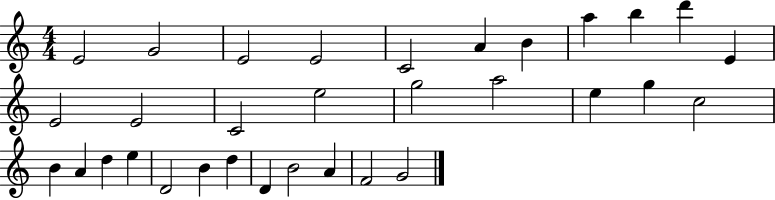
E4/h G4/h E4/h E4/h C4/h A4/q B4/q A5/q B5/q D6/q E4/q E4/h E4/h C4/h E5/h G5/h A5/h E5/q G5/q C5/h B4/q A4/q D5/q E5/q D4/h B4/q D5/q D4/q B4/h A4/q F4/h G4/h